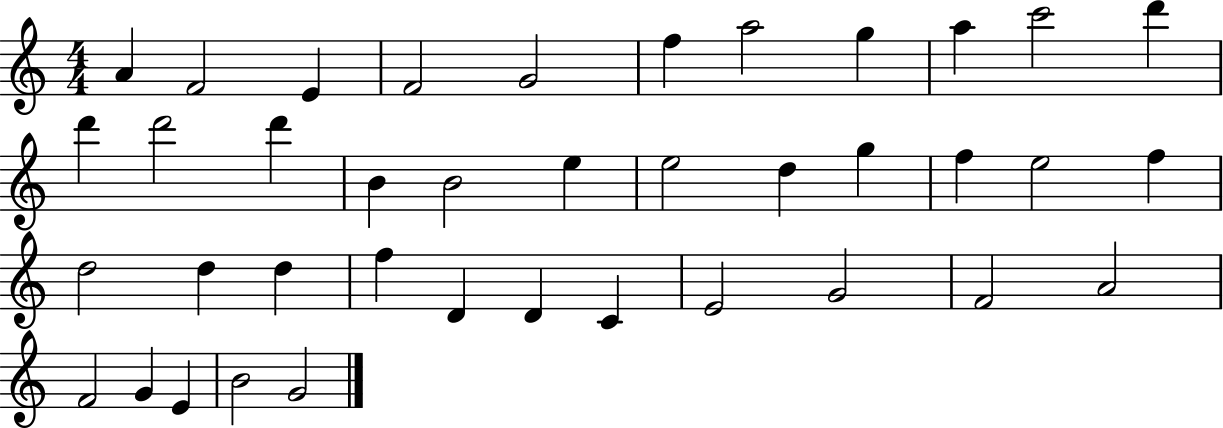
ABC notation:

X:1
T:
M:4/4
L:1/8
K:C
A2 F4 E2 | F4 G4 | f2 a4 g2 | a2 c'4 d'2 |
d'2 d'4 d'2 | B2 B4 e2 | e4 d2 g2 | f2 e4 f2 |
d4 d2 d2 | f2 D2 D2 C2 | E4 G4 | F4 A4 |
F4 G2 E2 | B4 G4 |]